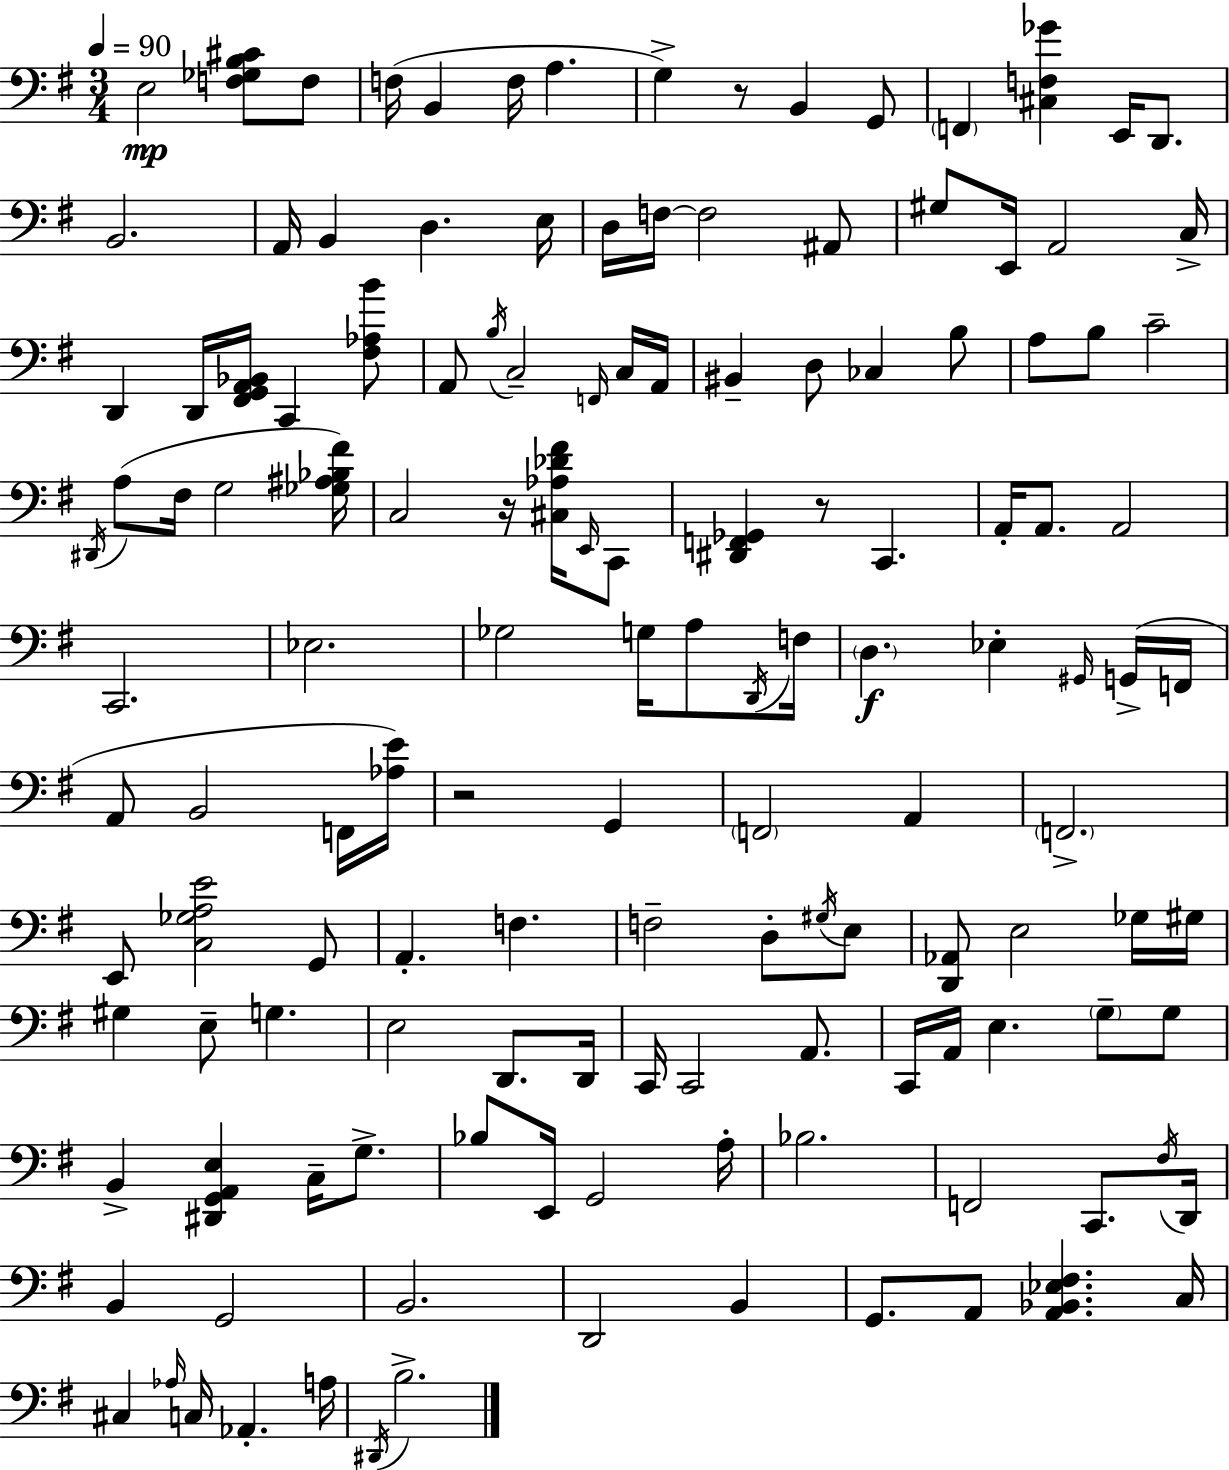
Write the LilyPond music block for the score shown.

{
  \clef bass
  \numericTimeSignature
  \time 3/4
  \key g \major
  \tempo 4 = 90
  e2\mp <f ges b cis'>8 f8 | f16( b,4 f16 a4. | g4->) r8 b,4 g,8 | \parenthesize f,4 <cis f ges'>4 e,16 d,8. | \break b,2. | a,16 b,4 d4. e16 | d16 f16~ f2 ais,8 | gis8 e,16 a,2 c16-> | \break d,4 d,16 <fis, g, a, bes,>16 c,4 <fis aes b'>8 | a,8 \acciaccatura { b16 } c2-- \grace { f,16 } c16 a,16 | bis,4-- d8 ces4 b8 | a8 b8 c'2-- | \break \acciaccatura { dis,16 } a8( fis16 g2 <ges ais bes fis'>16) | c2 r16 <cis aes des' fis'>16 \grace { e,16 } c,8 | <dis, f, ges,>4 r8 c,4. | a,16-. a,8. a,2 | \break c,2. | ees2. | ges2 g16 a8 \acciaccatura { d,16 } f16 | \parenthesize d4.\f ees4-. \grace { gis,16 } g,16->( f,16 | \break a,8 b,2 f,16 <aes e'>16) | r2 g,4 | \parenthesize f,2 a,4 | \parenthesize f,2.-> | \break e,8 <c ges a e'>2 g,8 | a,4.-. f4. | f2-- d8-. \acciaccatura { gis16 } e8 | <d, aes,>8 e2 ges16 gis16 | \break gis4 e8-- g4. | e2 d,8. d,16 | c,16 c,2 a,8. | c,16 a,16 e4. \parenthesize g8-- g8 | \break b,4-> <dis, g, a, e>4 c16-- g8.-> | bes8 e,16 g,2 a16-. | bes2. | f,2 c,8. \acciaccatura { fis16 } d,16 | \break b,4 g,2 | b,2. | d,2 b,4 | g,8. a,8 <a, bes, ees fis>4. c16 | \break cis4 \grace { aes16 } c16 aes,4.-. a16 | \acciaccatura { dis,16 } b2.-> | \bar "|."
}